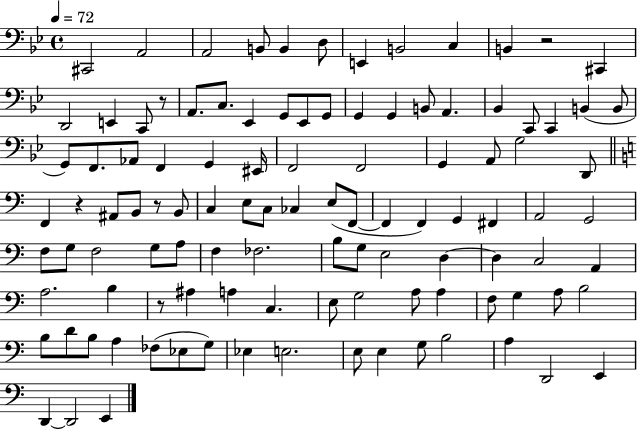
C#2/h A2/h A2/h B2/e B2/q D3/e E2/q B2/h C3/q B2/q R/h C#2/q D2/h E2/q C2/e R/e A2/e. C3/e. Eb2/q G2/e Eb2/e G2/e G2/q G2/q B2/e A2/q. Bb2/q C2/e C2/q B2/q B2/e G2/e F2/e. Ab2/e F2/q G2/q E#2/s F2/h F2/h G2/q A2/e G3/h D2/e F2/q R/q A#2/e B2/e R/e B2/e C3/q E3/e C3/e Cb3/q E3/e F2/e F2/q F2/q G2/q F#2/q A2/h G2/h F3/e G3/e F3/h G3/e A3/e F3/q Fb3/h. B3/e G3/e E3/h D3/q D3/q C3/h A2/q A3/h. B3/q R/e A#3/q A3/q C3/q. E3/e G3/h A3/e A3/q F3/e G3/q A3/e B3/h B3/e D4/e B3/e A3/q Fb3/e Eb3/e G3/e Eb3/q E3/h. E3/e E3/q G3/e B3/h A3/q D2/h E2/q D2/q D2/h E2/q